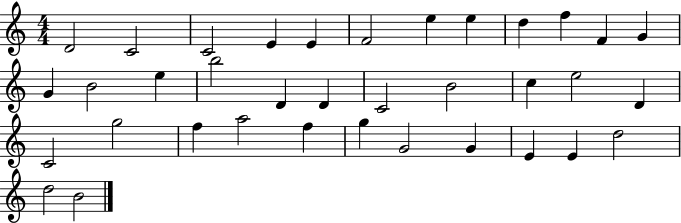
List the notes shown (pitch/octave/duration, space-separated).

D4/h C4/h C4/h E4/q E4/q F4/h E5/q E5/q D5/q F5/q F4/q G4/q G4/q B4/h E5/q B5/h D4/q D4/q C4/h B4/h C5/q E5/h D4/q C4/h G5/h F5/q A5/h F5/q G5/q G4/h G4/q E4/q E4/q D5/h D5/h B4/h